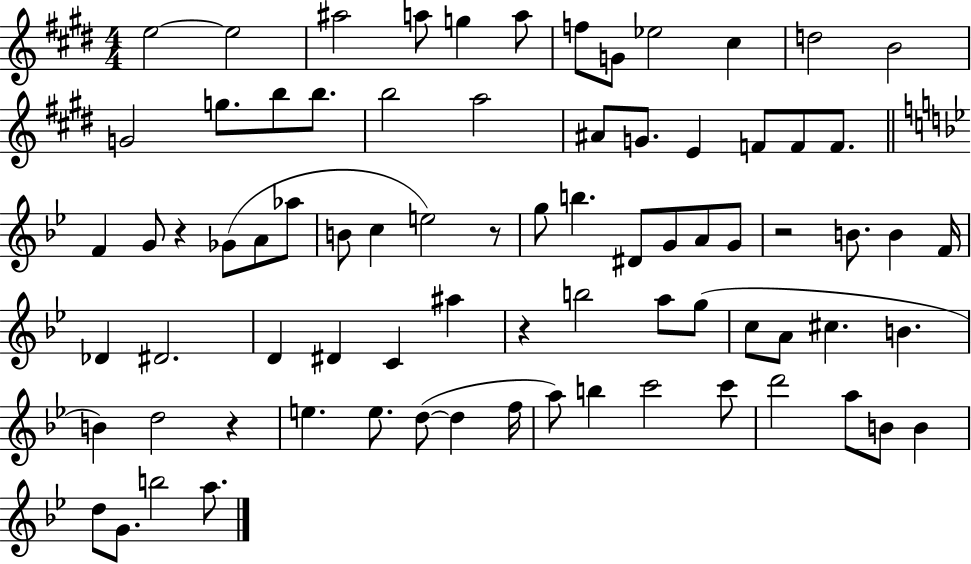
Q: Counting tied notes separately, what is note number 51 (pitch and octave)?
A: C5